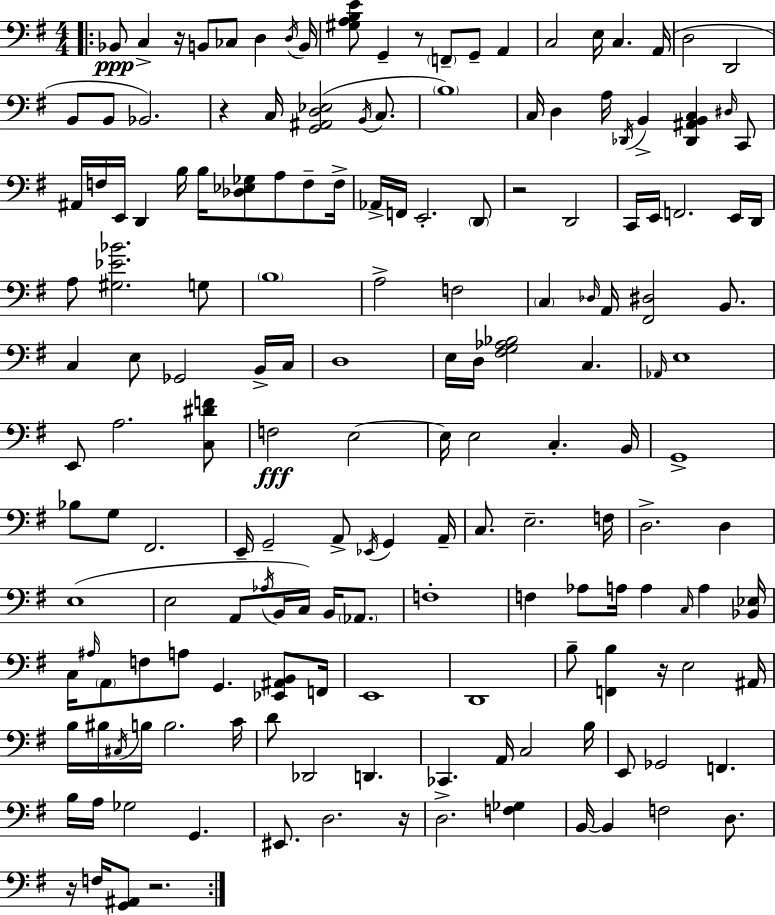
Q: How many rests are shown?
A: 8